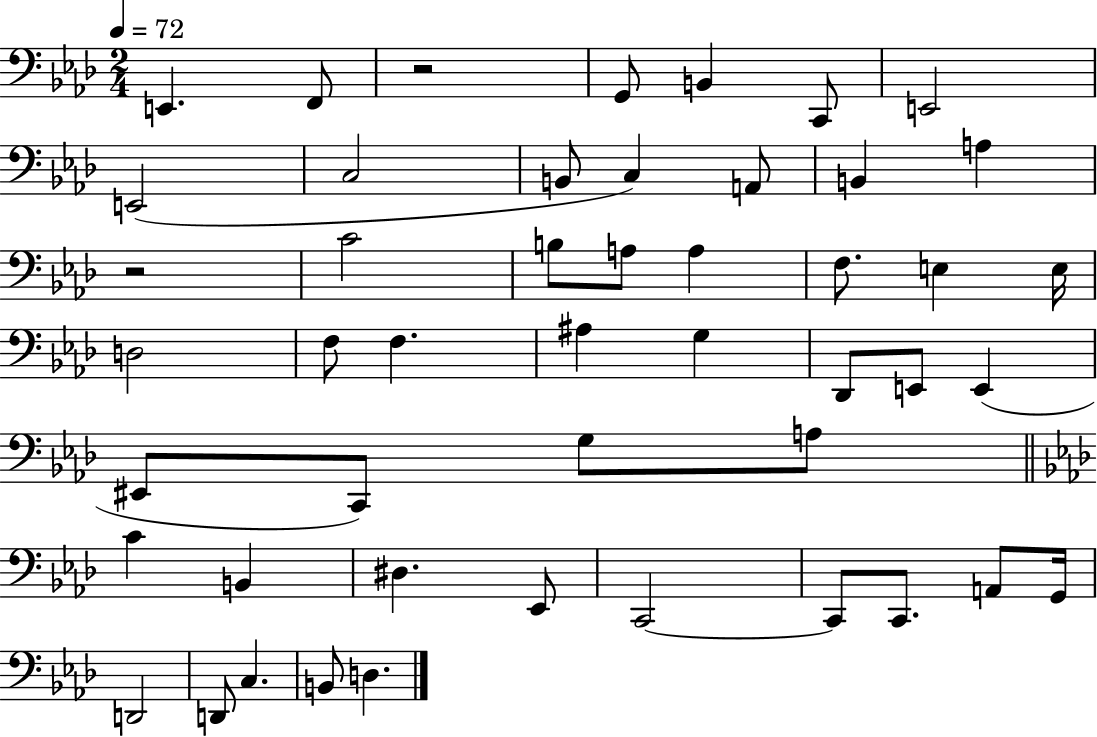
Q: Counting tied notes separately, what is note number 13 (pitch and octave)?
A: A3